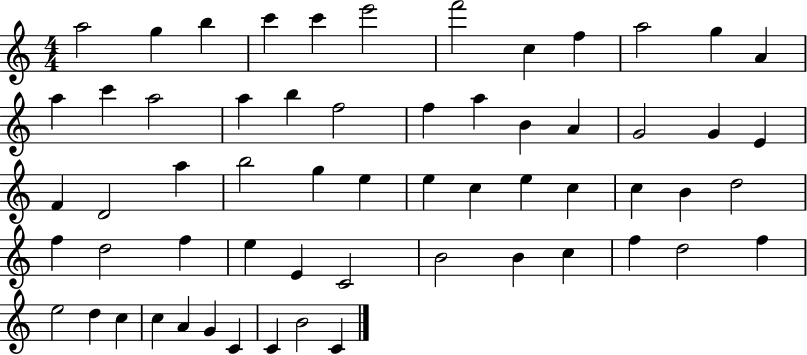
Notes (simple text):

A5/h G5/q B5/q C6/q C6/q E6/h F6/h C5/q F5/q A5/h G5/q A4/q A5/q C6/q A5/h A5/q B5/q F5/h F5/q A5/q B4/q A4/q G4/h G4/q E4/q F4/q D4/h A5/q B5/h G5/q E5/q E5/q C5/q E5/q C5/q C5/q B4/q D5/h F5/q D5/h F5/q E5/q E4/q C4/h B4/h B4/q C5/q F5/q D5/h F5/q E5/h D5/q C5/q C5/q A4/q G4/q C4/q C4/q B4/h C4/q